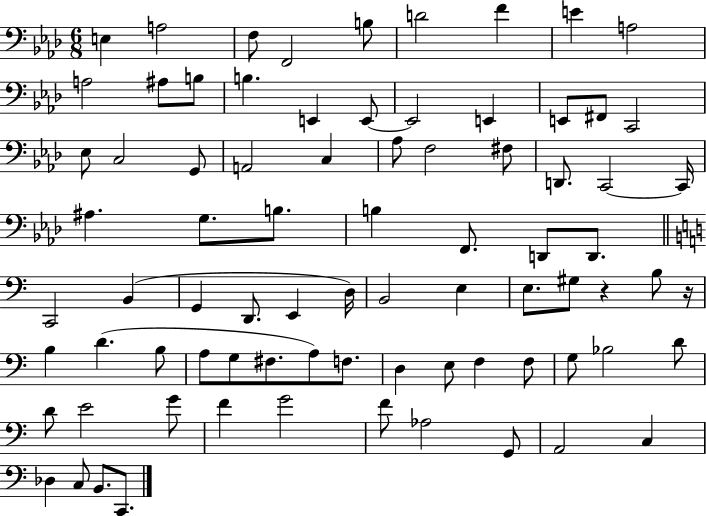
{
  \clef bass
  \numericTimeSignature
  \time 6/8
  \key aes \major
  e4 a2 | f8 f,2 b8 | d'2 f'4 | e'4 a2 | \break a2 ais8 b8 | b4. e,4 e,8~ | e,2 e,4 | e,8 fis,8 c,2 | \break ees8 c2 g,8 | a,2 c4 | aes8 f2 fis8 | d,8. c,2~ c,16 | \break ais4. g8. b8. | b4 f,8. d,8 d,8. | \bar "||" \break \key c \major c,2 b,4( | g,4 d,8. e,4 d16) | b,2 e4 | e8. gis8 r4 b8 r16 | \break b4 d'4.( b8 | a8 g8 fis8. a8) f8. | d4 e8 f4 f8 | g8 bes2 d'8 | \break d'8 e'2 g'8 | f'4 g'2 | f'8 aes2 g,8 | a,2 c4 | \break des4 c8 b,8. c,8. | \bar "|."
}